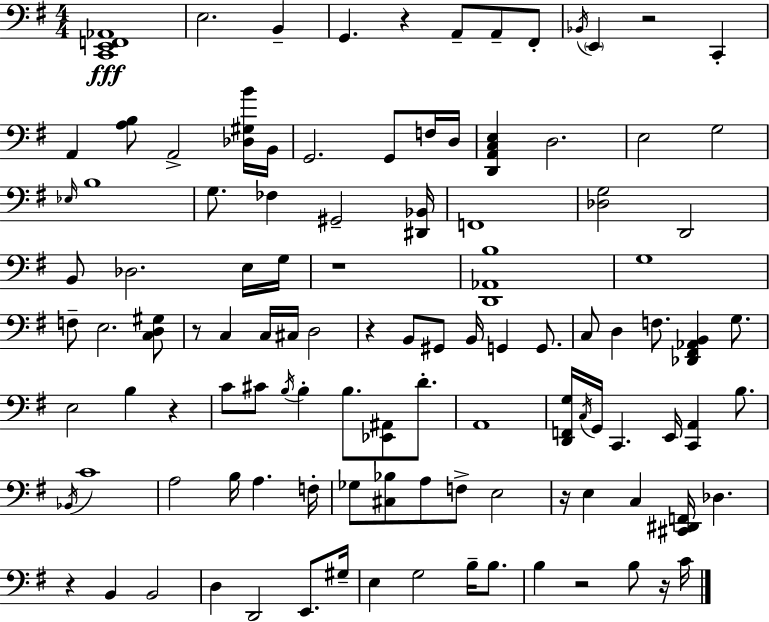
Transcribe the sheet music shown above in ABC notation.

X:1
T:
M:4/4
L:1/8
K:Em clef=bass
!fff![C,,E,,=F,,_A,,]8 | E,6 !tenuto!B,,2 | G,,3 z2 !tenuto!A,, !tenuto!A,, .F,, | {/_B,,/2} E,,2 z4 .C,,2 |
A,,2 [A,B,] !accent!A,,4 [_D,^G,B]/2 B,,/2 | G,,6 G,, =F,/2 D,/2 | [D,,A,,C,E,]2 D,6 | E,4 G,4 |
{_E,/2} B,8 | G,3/2 _F,2 !tenuto!^G,,4 [^D,,_B,,]/2 | =F,,8 | [_D,G,]4 =D,,4 |
B,, _D,6 E,/2 G,/2 | z8 | [D,,_A,,B,]8 | G,8 |
!tenuto!=F, E,6 [C,D,^G,] | z C,2 C,/2 ^C,/2 D,4 | z2 B,, ^G,, B,,/2 =G,,2 =G,,3/2 | C, D,2 =F,3/2 [_D,,^F,,_A,,B,,]2 G,3/2 |
E,4 B,2 z2 | C ^C {/B,/2} .B,2 B,3/2 [_E,,^A,,] .D3/2 | A,,8 | [D,,=F,,G,]/2 {/C,/2} G,,/2 C,,3 E,,/2 [C,,A,,]2 B,3/2 |
{/_B,,/2} C8 | A,4 B,/2 A,3 .=F,/2 | _G, [^C,_B,] A, !accent!=F, E,4 | z/2 E,2 C,2 [^C,,^D,,=F,,]/2 _D,3 |
z2 B,,2 B,,4 | D,2 D,,4 E,,3/2 !tenuto!^G,/2 | E,2 G,4 !tenuto!B,/2 B,3/2 | B,2 z4 B, z/2 C/2 |]